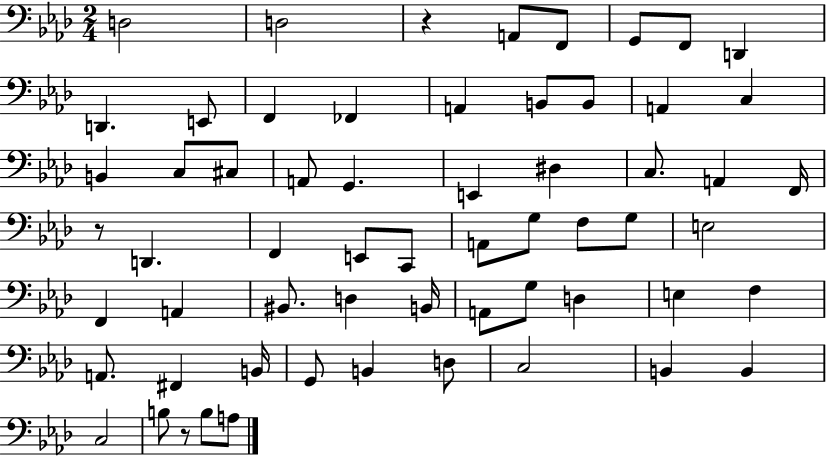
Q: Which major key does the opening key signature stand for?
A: Ab major